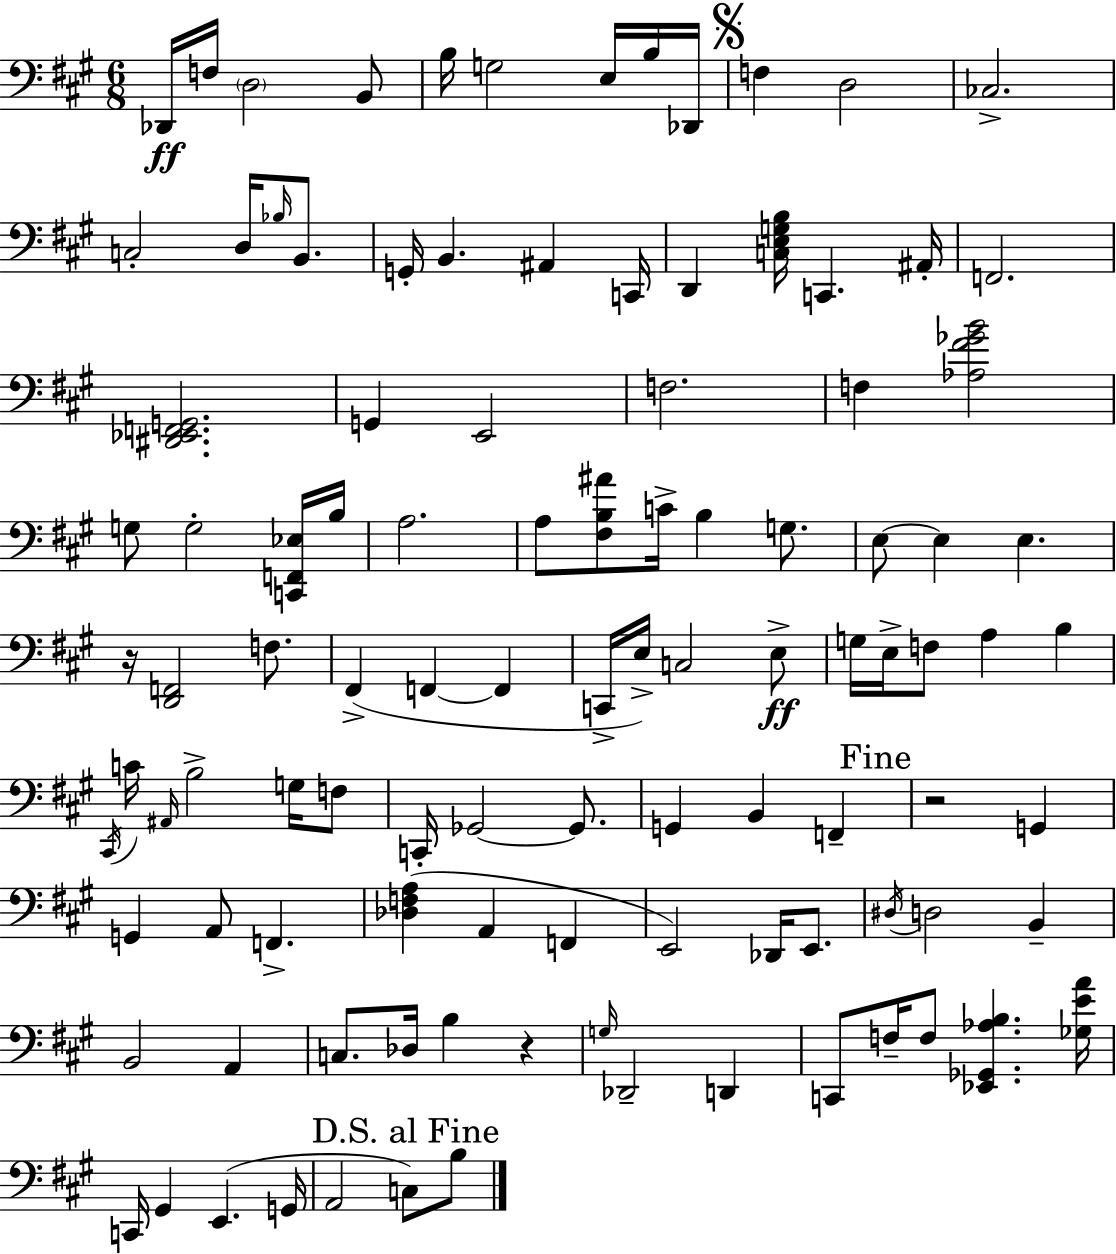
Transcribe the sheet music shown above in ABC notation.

X:1
T:
M:6/8
L:1/8
K:A clef=bass
!ff!_D,,/2 =F,/2 =D,4 B,, | B,/2 =G,4 E,/2 B,/2 _D,,/2 !segno!| =F,2 D,4 | !accent!_C,6 |
.=C,4 D,/2 {_B,/2} =B,,3/2 | .=G,,/2 B,,3 ^A,,2 =C,,/2 | D,,2 [=C,E,=G,B,]/2 =C,,3 .^A,,/2 | =F,,6 |
[^D,,_E,,=F,,=G,,]6 | =G,,2 E,,4 | =F,6 | =F,2 [_A,^F_GB]4 |
=G, .=G,4 [=C,,=F,,_E,]/2 B,/2 | A,6 | A, [F,B,^A] !accent!=C/2 B,2 =G,3/2 | E,- E,2 E,3 |
z/2 [D,,=F,,]4 =F,3/2 | (!accent!F,,2 =F,,2- =F,,2 | !accent!=C,,/2 !accent!E,/2) =C,4 !ff!!accent!E, | =G,/2 !accent!E,/2 =F, A,2 B,2 |
{/C,,/2} =C/2 {^A,,/2} !accent!B,4 =G,/2 =F, | .=C,,/2 _G,,4- _G,,3/2 | =G,,2 B,,2 !tenuto!=F,,2 "^Fine"| z4 =G,,2 |
=G,,2 A,, !accent!=F,,3 | ([_D,=F,A,]2 A,,2 =F,,2 | E,,4) _D,,/2 E,,3/2 | {/^D,/2} =D,4 !tenuto!B,,2 |
B,,4 A,,2 | =C,3/2 _D,/2 B,2 z2 | {=G,/2} !tenuto!_D,,4 =D,,2 | =C,, !tenuto!=F,/2 =F, [_E,,_G,,_A,B,]3 [_G,=E=A]/2 |
=C,,/2 G,,2 (E,,3 =G,,/2 | A,,4 =C,) B, "^D.S. al Fine"|]